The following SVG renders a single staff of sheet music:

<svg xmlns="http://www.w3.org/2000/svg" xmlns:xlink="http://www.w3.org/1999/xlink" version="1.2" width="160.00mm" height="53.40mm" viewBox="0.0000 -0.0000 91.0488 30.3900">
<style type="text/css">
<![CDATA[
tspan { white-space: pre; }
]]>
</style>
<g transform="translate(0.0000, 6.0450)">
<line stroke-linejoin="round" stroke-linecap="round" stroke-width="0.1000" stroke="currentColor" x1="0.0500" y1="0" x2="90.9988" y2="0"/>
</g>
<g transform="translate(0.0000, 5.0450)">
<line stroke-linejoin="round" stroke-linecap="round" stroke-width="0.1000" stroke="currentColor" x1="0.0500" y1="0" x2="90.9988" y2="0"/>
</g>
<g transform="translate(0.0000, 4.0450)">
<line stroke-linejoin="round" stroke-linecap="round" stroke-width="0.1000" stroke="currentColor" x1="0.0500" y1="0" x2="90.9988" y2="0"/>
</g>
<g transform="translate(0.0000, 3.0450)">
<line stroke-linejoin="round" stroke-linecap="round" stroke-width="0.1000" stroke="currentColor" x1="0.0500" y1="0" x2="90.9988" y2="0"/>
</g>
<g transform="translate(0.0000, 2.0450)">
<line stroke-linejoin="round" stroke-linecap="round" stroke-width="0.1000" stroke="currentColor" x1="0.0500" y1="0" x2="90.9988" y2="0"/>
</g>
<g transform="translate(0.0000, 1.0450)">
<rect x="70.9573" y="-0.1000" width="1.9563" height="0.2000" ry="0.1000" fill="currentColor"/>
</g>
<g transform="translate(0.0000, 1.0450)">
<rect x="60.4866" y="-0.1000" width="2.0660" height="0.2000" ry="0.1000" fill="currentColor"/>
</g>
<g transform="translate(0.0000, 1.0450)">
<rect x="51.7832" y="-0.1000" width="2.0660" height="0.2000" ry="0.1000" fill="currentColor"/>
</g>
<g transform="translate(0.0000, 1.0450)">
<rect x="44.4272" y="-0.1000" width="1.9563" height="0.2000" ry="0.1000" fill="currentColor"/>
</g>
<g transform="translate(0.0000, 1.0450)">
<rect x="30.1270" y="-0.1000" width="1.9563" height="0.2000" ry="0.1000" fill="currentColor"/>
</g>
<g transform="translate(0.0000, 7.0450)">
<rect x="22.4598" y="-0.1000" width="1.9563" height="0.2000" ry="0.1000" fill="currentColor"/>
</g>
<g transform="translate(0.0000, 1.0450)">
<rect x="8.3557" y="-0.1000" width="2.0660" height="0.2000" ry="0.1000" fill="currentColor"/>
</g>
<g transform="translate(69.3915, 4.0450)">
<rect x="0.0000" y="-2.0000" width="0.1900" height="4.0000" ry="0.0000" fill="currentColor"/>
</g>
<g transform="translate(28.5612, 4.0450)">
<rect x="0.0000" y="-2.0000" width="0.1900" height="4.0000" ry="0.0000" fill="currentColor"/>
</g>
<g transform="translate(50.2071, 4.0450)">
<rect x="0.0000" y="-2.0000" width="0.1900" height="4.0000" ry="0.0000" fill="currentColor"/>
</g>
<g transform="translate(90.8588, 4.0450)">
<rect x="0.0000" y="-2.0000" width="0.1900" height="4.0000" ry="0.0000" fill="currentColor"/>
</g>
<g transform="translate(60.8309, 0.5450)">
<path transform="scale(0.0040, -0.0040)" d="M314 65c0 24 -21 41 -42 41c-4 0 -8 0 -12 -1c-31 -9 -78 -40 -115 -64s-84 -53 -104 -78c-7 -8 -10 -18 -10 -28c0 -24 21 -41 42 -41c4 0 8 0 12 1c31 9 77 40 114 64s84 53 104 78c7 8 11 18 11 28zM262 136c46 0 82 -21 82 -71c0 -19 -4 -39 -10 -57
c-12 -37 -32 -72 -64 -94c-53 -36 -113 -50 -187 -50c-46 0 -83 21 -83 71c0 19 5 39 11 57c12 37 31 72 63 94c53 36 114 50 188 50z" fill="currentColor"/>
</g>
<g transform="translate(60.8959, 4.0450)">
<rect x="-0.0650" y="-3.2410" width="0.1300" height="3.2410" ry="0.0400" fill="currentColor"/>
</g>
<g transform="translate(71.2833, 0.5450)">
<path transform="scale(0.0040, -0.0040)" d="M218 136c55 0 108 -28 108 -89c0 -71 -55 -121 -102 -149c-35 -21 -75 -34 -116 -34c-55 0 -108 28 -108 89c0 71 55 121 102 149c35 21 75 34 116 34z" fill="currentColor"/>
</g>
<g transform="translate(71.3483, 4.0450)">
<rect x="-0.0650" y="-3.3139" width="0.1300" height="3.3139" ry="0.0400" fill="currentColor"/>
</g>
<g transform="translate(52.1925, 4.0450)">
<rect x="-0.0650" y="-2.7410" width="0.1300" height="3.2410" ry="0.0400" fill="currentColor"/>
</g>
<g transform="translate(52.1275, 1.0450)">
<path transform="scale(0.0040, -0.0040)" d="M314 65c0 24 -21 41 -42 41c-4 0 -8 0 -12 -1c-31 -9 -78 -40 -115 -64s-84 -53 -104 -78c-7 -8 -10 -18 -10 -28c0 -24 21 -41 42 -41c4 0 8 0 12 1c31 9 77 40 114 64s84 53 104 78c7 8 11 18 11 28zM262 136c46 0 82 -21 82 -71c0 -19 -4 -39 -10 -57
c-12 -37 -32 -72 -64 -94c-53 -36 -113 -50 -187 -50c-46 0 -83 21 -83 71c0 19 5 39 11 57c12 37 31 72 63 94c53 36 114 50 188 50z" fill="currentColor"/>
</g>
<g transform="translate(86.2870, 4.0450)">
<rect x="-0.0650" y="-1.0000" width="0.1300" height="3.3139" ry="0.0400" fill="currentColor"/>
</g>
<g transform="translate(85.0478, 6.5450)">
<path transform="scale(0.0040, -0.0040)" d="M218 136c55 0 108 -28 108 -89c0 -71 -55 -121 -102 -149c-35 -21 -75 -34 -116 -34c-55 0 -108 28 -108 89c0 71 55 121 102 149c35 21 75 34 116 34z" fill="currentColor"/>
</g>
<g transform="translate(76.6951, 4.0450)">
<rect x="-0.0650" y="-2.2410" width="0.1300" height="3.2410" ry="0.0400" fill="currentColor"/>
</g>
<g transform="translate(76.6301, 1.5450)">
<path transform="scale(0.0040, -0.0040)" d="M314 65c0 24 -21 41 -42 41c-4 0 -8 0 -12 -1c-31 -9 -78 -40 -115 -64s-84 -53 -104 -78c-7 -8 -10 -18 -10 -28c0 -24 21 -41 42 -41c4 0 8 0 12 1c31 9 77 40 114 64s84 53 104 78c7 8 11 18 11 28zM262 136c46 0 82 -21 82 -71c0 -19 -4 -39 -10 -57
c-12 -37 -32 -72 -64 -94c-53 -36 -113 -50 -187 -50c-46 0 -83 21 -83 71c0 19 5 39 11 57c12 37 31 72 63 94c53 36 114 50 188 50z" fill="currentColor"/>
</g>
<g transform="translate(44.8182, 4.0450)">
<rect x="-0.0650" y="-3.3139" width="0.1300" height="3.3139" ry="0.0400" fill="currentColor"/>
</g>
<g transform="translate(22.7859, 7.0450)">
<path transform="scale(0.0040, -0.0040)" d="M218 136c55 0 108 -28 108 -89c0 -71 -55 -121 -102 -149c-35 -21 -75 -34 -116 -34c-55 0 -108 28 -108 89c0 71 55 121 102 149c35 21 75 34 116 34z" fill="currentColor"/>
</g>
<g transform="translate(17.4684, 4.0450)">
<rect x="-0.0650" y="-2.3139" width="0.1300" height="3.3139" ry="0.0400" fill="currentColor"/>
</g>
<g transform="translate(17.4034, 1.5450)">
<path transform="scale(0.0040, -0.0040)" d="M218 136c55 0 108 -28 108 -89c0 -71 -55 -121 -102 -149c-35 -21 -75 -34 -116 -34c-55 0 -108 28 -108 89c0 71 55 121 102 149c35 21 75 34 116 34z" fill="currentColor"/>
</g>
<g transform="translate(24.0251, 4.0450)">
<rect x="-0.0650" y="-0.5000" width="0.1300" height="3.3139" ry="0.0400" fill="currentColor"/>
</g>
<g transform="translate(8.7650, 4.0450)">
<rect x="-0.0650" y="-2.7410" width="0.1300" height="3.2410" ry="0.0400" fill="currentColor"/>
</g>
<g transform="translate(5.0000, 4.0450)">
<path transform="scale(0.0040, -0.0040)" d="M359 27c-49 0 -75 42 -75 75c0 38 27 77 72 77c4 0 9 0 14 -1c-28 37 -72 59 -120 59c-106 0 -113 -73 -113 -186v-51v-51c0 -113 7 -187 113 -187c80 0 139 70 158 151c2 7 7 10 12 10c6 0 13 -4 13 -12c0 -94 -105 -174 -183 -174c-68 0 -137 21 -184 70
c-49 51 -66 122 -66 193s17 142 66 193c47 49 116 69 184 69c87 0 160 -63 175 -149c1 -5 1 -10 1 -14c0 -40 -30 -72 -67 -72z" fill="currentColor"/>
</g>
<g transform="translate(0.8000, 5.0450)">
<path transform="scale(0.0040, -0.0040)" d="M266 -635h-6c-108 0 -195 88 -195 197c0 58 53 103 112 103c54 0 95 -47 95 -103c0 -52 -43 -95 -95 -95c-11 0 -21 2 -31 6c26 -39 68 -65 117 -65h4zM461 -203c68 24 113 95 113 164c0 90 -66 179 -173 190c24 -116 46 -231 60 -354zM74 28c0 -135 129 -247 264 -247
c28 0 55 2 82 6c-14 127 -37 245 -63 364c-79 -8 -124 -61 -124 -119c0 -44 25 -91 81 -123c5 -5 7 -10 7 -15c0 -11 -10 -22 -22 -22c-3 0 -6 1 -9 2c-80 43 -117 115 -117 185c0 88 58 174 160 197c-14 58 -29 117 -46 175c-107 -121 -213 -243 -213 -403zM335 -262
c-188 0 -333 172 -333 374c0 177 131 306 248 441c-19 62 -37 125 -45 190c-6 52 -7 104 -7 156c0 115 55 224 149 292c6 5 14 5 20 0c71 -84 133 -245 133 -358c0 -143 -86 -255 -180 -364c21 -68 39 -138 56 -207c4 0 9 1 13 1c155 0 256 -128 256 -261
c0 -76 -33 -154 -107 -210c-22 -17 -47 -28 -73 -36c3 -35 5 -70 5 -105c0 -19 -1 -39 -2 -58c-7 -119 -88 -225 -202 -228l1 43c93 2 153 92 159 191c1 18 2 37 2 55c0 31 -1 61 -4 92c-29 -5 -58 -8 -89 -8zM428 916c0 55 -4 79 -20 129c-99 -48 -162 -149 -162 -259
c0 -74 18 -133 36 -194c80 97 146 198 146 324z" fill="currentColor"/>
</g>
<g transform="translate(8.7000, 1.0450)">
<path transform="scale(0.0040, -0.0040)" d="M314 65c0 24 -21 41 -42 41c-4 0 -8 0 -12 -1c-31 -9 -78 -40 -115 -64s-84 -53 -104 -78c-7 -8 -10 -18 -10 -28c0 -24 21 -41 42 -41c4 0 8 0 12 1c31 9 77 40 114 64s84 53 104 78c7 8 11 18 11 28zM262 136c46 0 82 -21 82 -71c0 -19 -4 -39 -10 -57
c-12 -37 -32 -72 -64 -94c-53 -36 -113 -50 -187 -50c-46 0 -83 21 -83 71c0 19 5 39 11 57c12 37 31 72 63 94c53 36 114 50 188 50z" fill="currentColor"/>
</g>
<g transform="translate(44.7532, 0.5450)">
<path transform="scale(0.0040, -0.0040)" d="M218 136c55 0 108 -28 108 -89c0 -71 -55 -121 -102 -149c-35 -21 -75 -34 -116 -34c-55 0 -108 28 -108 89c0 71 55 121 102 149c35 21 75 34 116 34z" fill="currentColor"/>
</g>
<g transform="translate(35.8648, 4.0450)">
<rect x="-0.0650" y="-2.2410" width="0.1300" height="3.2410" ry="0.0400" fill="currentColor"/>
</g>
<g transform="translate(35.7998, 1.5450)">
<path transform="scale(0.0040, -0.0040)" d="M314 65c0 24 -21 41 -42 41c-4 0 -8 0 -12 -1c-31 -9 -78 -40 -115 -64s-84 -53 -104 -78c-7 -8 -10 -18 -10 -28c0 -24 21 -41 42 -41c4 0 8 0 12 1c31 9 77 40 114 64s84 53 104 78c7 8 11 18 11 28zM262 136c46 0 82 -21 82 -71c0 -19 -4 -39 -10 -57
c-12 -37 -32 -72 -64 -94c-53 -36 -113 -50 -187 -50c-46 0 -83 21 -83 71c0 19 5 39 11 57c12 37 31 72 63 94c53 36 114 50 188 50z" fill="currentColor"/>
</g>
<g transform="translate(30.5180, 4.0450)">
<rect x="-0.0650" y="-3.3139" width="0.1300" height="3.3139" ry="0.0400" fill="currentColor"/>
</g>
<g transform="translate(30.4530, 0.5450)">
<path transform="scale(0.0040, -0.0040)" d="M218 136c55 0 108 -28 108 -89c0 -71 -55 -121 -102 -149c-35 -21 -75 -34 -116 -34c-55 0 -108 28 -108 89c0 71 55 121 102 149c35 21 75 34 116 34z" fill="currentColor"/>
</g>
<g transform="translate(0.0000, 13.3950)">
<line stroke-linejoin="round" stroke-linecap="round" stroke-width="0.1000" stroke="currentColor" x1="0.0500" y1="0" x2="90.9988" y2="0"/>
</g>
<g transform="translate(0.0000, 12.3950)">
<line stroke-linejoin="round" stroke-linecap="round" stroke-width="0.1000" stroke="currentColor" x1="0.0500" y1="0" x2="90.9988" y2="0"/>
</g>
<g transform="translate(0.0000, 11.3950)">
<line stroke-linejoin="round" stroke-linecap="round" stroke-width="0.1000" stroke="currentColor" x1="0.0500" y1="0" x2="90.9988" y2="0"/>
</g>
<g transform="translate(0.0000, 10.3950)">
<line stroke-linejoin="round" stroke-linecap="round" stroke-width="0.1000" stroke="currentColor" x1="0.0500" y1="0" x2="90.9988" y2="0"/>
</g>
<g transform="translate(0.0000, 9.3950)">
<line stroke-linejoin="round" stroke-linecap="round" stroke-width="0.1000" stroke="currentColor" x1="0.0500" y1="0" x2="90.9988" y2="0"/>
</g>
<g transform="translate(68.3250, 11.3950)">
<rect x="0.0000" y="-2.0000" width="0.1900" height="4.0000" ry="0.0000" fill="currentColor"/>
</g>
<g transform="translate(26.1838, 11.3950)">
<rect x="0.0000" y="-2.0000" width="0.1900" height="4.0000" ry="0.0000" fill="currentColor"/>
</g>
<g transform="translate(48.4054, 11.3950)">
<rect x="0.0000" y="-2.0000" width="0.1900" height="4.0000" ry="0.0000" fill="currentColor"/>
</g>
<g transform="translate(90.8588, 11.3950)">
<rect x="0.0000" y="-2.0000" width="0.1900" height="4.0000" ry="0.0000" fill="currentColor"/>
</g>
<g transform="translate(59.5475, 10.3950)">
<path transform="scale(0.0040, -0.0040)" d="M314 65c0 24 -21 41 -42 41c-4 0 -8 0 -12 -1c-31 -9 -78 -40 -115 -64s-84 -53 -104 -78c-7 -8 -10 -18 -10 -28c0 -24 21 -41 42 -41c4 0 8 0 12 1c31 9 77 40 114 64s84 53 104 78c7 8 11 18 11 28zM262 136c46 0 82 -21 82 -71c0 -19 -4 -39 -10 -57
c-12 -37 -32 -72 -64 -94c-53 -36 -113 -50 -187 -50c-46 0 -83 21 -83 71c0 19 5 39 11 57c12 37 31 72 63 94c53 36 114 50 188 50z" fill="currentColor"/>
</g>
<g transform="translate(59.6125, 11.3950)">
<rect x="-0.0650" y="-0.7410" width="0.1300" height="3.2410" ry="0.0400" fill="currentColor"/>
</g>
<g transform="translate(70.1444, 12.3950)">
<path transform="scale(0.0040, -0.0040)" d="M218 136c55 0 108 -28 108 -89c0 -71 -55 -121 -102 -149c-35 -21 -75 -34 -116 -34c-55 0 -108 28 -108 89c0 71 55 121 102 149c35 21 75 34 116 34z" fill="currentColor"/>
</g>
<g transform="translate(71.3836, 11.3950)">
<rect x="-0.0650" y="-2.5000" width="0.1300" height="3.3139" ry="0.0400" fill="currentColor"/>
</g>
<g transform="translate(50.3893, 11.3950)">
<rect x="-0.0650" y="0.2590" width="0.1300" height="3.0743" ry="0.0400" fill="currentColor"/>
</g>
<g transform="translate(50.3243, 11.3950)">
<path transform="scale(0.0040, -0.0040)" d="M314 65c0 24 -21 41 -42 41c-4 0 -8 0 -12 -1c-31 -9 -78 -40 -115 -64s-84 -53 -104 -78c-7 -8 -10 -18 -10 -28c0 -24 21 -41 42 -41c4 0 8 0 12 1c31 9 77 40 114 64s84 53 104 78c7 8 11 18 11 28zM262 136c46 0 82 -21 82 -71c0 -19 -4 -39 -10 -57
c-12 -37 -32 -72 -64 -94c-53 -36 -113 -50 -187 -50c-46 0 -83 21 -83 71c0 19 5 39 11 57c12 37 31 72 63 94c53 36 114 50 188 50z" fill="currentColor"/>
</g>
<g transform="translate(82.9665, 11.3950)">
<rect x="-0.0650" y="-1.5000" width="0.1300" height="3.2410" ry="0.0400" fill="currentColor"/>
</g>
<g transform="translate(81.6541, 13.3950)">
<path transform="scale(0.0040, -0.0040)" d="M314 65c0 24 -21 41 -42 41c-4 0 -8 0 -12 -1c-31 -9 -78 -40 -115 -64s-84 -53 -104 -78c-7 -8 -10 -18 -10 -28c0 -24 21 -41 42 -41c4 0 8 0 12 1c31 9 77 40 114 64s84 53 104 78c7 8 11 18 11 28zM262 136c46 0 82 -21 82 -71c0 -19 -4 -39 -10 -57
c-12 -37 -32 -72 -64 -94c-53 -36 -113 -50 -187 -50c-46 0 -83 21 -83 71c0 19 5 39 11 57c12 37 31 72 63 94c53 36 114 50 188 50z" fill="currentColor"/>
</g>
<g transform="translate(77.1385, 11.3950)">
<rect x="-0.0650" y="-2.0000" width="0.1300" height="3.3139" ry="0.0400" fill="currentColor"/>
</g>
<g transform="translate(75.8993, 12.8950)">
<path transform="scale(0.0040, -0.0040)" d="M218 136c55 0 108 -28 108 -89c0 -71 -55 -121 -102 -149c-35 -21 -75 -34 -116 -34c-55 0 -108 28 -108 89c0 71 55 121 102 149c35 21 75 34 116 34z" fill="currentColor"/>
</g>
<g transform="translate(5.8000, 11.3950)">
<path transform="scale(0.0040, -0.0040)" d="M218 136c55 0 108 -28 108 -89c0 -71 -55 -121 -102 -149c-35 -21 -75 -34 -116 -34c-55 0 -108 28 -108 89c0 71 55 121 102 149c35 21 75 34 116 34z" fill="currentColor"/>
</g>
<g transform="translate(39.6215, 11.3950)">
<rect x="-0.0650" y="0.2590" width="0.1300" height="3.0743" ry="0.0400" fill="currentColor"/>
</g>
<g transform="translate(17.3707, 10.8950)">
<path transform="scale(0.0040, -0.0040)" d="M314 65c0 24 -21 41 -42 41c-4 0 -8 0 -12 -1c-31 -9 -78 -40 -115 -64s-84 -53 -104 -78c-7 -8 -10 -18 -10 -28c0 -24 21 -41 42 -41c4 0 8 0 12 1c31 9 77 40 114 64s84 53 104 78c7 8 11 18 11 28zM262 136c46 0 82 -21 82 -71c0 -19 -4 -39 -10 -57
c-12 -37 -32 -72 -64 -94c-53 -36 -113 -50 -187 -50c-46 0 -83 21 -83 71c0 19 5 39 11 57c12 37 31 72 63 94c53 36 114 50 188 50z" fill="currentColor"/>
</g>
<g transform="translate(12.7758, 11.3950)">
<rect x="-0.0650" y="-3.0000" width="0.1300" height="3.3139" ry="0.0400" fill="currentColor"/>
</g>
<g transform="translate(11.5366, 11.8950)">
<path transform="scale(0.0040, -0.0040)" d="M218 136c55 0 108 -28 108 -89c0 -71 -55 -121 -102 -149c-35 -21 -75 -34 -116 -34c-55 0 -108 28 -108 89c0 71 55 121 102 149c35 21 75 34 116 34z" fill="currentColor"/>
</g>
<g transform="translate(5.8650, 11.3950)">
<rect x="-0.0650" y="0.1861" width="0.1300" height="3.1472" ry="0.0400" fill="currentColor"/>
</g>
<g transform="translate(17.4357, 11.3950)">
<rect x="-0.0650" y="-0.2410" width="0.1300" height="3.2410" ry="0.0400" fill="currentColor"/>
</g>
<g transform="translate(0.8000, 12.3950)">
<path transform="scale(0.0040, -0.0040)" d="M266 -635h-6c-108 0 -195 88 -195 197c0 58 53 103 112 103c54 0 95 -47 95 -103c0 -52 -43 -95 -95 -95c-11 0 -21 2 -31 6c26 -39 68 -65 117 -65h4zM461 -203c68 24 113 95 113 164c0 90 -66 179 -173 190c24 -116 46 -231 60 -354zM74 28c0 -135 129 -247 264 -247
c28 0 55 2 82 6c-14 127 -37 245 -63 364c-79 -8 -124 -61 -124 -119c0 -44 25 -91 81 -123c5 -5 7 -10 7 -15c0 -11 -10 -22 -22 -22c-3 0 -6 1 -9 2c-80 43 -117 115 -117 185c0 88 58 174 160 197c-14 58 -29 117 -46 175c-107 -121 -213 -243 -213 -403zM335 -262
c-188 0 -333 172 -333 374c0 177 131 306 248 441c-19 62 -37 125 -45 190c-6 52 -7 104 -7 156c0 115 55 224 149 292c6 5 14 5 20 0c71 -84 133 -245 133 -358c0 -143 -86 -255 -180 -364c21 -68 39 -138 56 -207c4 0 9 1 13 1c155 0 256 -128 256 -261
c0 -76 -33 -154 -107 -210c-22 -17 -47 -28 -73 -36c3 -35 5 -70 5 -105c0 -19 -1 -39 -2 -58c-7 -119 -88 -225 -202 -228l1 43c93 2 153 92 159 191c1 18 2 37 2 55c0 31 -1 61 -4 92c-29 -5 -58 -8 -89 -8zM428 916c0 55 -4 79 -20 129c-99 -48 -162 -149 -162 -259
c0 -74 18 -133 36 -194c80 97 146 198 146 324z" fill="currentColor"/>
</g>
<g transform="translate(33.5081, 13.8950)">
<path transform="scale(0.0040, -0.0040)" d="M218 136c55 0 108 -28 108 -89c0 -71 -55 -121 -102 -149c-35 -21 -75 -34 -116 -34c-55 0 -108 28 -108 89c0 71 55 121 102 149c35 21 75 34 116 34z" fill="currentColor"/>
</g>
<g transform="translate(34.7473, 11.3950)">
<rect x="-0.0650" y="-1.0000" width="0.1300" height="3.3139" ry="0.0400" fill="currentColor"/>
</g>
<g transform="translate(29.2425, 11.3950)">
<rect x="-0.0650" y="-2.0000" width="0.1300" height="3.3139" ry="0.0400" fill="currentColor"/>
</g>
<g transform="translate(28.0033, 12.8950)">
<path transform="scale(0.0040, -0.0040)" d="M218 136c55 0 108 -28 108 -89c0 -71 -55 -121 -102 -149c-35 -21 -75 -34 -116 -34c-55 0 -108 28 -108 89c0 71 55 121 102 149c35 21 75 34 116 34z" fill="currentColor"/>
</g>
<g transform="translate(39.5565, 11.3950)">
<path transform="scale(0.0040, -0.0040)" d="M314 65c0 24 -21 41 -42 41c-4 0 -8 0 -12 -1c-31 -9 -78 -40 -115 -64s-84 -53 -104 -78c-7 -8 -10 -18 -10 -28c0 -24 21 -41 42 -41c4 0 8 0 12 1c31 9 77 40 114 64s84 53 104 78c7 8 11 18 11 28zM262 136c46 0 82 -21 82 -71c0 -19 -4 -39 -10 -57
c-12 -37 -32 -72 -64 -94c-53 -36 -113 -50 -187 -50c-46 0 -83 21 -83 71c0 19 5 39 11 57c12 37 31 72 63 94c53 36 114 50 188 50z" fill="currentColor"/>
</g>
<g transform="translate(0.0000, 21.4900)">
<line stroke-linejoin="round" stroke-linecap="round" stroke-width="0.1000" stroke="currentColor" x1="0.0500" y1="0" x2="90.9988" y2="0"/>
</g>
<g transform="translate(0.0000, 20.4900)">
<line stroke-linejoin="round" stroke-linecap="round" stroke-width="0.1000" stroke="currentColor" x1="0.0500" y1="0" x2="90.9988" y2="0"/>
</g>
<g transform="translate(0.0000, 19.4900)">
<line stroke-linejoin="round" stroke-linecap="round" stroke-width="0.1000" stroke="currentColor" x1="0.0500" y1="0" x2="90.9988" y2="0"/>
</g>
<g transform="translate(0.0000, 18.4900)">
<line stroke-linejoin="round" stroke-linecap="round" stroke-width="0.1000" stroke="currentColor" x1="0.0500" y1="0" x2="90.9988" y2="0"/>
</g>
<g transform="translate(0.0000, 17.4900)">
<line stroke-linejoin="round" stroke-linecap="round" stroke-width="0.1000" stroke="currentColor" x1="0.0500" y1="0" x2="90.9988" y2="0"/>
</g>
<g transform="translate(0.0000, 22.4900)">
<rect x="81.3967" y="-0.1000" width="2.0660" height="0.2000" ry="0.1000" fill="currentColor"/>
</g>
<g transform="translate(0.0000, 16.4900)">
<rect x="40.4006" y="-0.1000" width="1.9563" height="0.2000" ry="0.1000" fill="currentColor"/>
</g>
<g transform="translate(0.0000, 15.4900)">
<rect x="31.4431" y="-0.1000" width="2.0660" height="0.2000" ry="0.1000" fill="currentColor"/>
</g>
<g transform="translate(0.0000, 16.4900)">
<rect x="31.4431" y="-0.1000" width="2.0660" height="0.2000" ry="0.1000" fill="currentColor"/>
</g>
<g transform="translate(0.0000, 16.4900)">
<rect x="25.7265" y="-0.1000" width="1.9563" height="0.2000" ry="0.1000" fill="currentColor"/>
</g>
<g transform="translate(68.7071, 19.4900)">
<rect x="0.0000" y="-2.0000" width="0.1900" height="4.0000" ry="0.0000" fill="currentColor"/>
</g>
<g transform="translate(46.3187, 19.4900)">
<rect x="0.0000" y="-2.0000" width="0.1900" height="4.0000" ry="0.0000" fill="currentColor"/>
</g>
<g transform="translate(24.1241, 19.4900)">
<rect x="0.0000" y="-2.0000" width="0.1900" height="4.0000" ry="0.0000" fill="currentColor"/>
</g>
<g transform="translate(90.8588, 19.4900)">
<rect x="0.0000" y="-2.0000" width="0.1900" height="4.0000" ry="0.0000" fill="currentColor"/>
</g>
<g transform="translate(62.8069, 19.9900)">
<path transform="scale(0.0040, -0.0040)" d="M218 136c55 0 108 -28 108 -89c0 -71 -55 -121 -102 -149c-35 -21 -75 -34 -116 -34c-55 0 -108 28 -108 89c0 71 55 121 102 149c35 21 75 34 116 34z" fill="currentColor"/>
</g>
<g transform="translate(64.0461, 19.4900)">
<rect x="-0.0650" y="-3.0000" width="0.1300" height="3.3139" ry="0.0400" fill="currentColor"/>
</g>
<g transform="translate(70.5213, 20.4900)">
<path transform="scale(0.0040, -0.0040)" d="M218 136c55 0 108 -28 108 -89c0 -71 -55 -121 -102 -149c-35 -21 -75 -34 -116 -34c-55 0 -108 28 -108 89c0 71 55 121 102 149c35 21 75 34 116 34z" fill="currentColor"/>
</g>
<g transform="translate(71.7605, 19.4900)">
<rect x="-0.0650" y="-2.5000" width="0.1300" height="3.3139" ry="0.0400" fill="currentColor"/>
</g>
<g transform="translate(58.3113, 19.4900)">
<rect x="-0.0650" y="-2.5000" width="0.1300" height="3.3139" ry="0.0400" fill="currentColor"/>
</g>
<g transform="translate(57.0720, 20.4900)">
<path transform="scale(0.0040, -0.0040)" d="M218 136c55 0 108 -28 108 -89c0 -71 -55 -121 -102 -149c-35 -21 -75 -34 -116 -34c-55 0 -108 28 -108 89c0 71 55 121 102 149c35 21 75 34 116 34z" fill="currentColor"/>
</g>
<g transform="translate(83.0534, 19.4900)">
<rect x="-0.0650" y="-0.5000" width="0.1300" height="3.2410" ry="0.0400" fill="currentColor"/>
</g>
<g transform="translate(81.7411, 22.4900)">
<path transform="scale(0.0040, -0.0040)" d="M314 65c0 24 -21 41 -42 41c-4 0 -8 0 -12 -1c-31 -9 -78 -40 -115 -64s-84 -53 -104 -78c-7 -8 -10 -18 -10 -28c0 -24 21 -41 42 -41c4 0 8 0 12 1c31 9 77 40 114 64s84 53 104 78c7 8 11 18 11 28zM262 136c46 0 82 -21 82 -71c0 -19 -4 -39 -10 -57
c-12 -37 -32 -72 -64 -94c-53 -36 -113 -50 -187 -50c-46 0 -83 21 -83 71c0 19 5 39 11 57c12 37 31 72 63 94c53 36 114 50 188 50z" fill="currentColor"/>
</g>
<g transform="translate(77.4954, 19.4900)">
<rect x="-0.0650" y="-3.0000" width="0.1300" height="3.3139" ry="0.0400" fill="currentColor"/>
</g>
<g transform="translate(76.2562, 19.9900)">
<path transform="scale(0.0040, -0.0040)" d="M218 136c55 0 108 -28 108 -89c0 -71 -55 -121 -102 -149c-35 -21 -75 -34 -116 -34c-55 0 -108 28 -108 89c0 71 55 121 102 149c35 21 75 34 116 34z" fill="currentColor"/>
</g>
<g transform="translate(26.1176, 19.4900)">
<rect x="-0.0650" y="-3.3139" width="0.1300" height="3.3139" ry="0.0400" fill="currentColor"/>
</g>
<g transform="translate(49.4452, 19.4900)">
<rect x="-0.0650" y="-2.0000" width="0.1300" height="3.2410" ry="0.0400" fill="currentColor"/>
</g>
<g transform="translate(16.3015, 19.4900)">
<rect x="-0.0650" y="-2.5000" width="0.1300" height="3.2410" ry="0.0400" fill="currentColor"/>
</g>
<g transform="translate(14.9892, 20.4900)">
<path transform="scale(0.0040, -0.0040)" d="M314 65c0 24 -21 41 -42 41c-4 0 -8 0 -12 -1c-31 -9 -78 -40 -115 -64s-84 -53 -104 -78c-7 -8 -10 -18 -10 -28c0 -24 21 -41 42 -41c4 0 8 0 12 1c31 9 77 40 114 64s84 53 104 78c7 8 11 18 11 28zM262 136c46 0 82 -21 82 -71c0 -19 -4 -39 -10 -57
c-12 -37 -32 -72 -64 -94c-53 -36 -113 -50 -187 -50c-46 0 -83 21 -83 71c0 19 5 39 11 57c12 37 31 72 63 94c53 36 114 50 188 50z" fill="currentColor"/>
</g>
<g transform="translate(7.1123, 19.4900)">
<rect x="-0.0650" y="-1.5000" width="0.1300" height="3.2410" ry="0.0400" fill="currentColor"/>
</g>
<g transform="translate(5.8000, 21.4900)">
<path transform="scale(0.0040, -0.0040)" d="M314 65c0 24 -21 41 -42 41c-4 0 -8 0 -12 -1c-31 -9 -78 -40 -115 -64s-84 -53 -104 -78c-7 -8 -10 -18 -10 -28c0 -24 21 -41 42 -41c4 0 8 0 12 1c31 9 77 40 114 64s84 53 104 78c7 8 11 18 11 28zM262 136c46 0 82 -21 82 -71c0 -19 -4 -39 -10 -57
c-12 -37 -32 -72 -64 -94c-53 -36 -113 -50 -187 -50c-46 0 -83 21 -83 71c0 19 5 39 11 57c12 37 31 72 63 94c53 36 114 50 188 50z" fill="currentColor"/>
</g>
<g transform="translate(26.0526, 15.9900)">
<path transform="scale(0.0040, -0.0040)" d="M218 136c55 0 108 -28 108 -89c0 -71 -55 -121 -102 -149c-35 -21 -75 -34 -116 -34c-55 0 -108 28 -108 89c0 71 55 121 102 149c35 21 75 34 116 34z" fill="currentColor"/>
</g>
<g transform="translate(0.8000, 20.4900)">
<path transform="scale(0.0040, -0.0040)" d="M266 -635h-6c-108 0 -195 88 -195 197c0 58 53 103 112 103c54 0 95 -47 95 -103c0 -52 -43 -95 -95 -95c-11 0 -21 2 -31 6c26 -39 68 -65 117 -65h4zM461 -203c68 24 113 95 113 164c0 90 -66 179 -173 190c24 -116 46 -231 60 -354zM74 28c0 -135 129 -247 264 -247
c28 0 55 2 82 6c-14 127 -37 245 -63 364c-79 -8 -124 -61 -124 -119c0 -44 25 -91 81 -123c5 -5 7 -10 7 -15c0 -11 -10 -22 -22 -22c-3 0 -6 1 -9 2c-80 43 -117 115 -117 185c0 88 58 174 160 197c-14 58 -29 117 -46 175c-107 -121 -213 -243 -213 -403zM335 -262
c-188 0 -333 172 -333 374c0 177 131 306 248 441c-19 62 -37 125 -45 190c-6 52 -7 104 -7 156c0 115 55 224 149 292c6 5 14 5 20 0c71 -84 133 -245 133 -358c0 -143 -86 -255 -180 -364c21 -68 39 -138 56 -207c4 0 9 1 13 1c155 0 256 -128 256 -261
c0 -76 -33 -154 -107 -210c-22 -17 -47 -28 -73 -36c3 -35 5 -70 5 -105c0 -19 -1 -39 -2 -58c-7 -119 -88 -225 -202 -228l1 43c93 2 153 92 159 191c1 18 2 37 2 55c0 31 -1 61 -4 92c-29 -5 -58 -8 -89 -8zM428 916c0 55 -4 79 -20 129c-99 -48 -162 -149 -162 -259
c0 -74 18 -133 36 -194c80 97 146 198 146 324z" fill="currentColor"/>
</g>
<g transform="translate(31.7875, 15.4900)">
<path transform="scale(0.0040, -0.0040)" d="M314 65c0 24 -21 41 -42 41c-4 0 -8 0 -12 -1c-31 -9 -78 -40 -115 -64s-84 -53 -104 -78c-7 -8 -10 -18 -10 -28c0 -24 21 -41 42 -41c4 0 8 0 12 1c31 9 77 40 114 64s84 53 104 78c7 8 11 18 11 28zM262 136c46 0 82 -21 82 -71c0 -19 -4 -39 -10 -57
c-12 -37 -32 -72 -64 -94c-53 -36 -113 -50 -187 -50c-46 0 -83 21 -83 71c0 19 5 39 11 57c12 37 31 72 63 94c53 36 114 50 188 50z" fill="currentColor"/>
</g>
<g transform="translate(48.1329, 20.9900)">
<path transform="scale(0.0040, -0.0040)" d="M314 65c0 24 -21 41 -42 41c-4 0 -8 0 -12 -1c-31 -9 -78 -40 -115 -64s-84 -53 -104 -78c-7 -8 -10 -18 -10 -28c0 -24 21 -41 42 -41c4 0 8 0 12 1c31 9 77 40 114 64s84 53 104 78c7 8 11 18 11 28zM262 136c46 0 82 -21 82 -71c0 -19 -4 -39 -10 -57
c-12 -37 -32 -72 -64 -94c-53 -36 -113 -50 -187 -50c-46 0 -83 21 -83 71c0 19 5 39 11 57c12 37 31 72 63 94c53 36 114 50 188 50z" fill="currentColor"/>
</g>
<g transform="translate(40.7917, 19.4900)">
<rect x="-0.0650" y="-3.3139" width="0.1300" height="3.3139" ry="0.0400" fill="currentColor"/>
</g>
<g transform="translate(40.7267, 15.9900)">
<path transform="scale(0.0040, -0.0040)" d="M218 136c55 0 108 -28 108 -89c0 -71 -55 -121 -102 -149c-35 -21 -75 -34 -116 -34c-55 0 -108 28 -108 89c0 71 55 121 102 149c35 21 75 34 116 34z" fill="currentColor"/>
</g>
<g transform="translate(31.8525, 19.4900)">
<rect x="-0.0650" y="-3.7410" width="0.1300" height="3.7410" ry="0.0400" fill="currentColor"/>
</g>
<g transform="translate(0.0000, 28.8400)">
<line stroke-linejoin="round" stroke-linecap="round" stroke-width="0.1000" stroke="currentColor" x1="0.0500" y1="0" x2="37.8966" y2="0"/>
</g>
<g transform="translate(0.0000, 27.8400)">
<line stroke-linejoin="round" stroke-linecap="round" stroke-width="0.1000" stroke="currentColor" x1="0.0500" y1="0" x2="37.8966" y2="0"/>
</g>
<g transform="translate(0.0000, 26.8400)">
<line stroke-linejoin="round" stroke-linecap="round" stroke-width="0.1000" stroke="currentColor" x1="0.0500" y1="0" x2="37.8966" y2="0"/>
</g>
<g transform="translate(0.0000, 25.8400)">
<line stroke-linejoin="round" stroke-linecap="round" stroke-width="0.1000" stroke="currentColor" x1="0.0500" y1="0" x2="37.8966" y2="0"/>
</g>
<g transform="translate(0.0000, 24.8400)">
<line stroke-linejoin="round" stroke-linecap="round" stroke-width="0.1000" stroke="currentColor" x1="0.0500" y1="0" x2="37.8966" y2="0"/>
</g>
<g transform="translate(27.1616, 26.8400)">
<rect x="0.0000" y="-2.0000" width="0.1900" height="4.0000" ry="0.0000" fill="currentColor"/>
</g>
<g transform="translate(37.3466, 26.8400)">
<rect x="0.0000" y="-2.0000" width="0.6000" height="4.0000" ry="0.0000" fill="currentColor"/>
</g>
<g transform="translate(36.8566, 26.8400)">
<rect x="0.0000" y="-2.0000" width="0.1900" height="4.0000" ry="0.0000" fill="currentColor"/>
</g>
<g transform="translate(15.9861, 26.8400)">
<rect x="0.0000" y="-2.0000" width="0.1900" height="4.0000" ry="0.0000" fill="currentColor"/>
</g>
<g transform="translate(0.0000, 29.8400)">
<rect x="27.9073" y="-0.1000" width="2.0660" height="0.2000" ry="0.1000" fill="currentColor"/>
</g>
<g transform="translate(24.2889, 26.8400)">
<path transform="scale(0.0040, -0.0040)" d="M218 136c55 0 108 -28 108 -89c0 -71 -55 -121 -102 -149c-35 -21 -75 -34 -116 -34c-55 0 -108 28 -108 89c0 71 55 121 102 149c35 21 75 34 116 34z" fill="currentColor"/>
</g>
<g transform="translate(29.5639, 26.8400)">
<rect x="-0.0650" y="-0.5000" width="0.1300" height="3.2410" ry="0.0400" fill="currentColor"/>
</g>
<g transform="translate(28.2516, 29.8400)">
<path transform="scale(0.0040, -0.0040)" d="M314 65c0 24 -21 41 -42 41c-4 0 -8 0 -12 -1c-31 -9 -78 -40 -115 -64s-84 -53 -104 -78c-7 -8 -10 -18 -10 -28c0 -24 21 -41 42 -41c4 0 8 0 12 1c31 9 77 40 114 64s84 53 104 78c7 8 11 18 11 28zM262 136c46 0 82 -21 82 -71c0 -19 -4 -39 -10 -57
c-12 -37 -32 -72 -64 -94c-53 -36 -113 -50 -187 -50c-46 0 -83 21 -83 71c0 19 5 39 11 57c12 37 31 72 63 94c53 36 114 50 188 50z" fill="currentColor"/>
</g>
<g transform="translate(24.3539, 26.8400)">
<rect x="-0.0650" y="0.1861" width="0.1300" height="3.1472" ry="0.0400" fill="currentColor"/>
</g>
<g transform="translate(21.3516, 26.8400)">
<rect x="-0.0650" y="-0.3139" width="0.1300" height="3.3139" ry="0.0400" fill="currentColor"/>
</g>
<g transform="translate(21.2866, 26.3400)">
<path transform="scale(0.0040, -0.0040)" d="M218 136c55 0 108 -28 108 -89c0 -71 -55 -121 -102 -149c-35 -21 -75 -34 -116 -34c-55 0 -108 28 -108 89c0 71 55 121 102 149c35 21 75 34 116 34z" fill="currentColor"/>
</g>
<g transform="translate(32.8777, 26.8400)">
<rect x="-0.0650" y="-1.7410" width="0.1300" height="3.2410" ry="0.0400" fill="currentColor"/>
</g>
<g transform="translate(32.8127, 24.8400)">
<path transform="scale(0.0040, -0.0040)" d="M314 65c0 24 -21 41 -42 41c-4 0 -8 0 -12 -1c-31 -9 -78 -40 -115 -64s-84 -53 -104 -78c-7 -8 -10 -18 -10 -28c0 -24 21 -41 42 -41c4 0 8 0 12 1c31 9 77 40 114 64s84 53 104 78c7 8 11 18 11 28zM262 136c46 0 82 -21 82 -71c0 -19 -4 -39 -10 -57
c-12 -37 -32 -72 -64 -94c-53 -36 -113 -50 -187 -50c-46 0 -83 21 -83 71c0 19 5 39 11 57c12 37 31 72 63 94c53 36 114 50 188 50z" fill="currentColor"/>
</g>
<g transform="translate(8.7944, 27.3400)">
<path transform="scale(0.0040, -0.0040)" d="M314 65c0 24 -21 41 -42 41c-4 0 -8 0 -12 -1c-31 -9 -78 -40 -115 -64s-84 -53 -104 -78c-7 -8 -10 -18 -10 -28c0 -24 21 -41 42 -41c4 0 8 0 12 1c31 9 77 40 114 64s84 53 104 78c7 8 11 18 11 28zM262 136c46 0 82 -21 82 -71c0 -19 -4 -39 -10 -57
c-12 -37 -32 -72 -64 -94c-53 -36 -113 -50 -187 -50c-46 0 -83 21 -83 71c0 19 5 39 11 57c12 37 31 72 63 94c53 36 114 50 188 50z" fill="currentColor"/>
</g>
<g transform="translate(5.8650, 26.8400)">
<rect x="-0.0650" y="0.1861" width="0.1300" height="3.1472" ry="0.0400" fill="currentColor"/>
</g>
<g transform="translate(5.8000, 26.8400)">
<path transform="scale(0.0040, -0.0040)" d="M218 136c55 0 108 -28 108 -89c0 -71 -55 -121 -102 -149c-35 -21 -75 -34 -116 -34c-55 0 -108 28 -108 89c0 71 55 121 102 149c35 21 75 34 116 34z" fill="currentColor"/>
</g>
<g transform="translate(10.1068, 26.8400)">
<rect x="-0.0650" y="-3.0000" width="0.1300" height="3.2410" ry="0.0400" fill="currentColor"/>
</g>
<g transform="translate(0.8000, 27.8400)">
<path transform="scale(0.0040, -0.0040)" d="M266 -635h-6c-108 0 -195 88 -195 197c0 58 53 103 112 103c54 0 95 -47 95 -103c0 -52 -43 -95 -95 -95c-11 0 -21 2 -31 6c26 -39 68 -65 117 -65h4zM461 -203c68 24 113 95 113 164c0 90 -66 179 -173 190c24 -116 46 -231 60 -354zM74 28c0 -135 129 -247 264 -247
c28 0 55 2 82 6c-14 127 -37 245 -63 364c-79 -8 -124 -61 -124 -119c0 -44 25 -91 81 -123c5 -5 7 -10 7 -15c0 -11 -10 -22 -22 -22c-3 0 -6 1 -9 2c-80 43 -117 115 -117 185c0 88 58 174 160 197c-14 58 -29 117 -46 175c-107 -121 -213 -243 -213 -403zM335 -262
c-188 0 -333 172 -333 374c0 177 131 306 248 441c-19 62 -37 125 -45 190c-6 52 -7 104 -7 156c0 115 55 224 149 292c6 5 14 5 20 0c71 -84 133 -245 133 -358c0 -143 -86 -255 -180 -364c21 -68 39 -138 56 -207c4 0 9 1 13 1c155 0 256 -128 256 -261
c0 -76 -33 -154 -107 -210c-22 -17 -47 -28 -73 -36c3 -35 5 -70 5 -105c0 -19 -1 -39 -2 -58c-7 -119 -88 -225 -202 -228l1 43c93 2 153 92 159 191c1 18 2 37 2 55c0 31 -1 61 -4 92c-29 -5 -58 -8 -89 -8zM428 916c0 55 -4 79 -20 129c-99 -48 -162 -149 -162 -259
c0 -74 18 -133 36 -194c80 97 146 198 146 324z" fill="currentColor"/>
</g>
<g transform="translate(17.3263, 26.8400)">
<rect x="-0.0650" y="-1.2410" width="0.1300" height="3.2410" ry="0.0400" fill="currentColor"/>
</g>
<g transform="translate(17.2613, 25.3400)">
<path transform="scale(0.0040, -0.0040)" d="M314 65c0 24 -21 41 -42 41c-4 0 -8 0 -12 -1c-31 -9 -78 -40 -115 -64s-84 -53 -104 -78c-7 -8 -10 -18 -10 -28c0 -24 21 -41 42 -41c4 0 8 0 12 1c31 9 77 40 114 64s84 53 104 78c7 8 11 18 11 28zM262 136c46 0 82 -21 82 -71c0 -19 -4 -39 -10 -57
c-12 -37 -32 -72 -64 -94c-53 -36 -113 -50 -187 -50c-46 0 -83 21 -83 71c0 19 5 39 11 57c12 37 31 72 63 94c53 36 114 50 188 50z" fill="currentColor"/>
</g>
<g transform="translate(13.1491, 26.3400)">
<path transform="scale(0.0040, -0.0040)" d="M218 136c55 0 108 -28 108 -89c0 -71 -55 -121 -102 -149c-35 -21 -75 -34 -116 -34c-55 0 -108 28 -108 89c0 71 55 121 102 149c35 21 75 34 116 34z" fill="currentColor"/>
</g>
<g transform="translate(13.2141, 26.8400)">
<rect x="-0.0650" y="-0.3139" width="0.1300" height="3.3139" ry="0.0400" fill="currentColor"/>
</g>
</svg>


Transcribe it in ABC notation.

X:1
T:
M:C
L:1/8
K:C
a4 g2 C2 | b2 g4 b2 | a4 b4 | b2 g4 D2 |
B2 A2 c4 | F2 D2 B4 | B4 d4 | G2 F2 E4 |
E4 G4 | b2 c'4 b2 | F4 G2 A2 | G2 A2 C4 |
B2 A4 c2 | e4 c2 B2 | C4 f4 |]